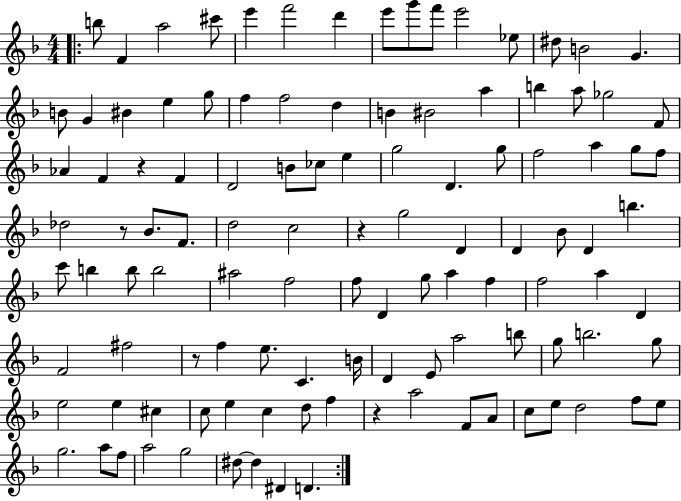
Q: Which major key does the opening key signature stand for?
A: F major